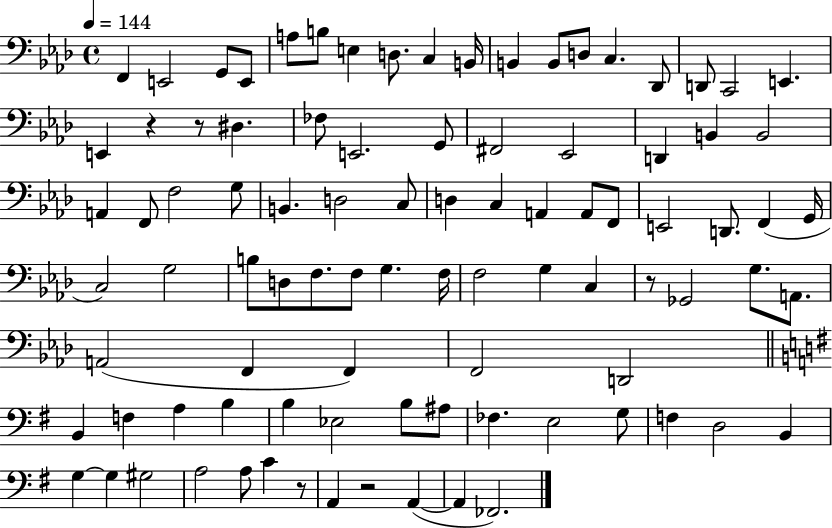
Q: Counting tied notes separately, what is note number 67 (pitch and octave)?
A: B3